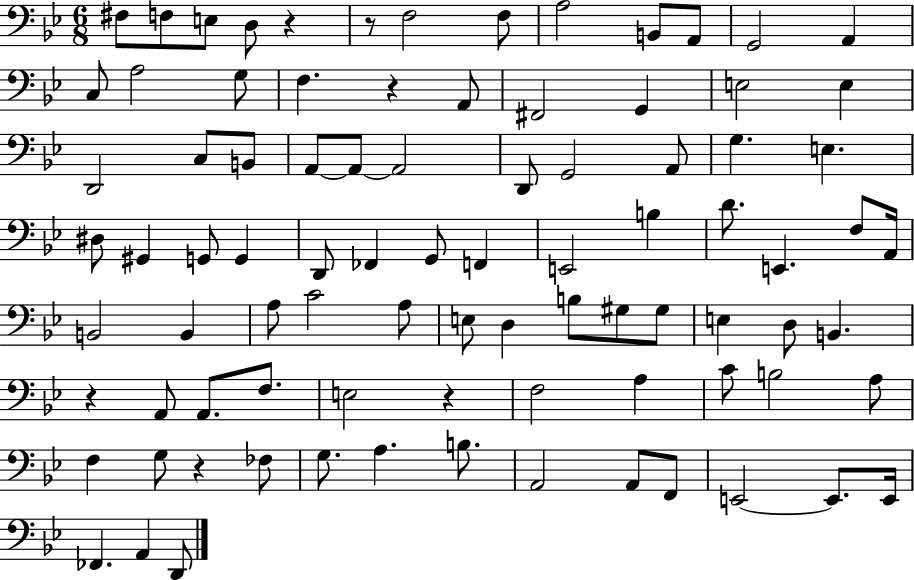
X:1
T:
M:6/8
L:1/8
K:Bb clef=bass
^F, =F, =E, D, z2 | z F,4 F, | A,4 =B,, A,, | G,,4 A,,2 |
C, A,4 G, | F,3 z2 A,, | ^F,,4 G,,2 | =E,4 =E,2 |
D,,4 C, =B,, | A,,- A,,- A,,4 | D,, G,,4 A,, | G,3 =E,3 |
^D, ^G,,2 =G,, =G,,2 | D,, _F,,2 G,, =F,,2 | =E,,4 =B,2 | D3/2 =E,,3 F, A,,/2 |
=B,,4 =B,,2 | A, C4 A, | =E, D,2 =B, ^G, ^G, | =E,2 D, =B,,3 |
z2 A,, A,,3/2 F,3/2 | =E,4 z2 | F,4 A,2 | C =B,4 A, |
F,2 G, z2 _F, | G,3/2 A,3 =B,3/2 | A,,4 A,, F,, | =E,,4- =E,,3/2 =E,,/2 |
_F,,3 A,,2 D,, |]